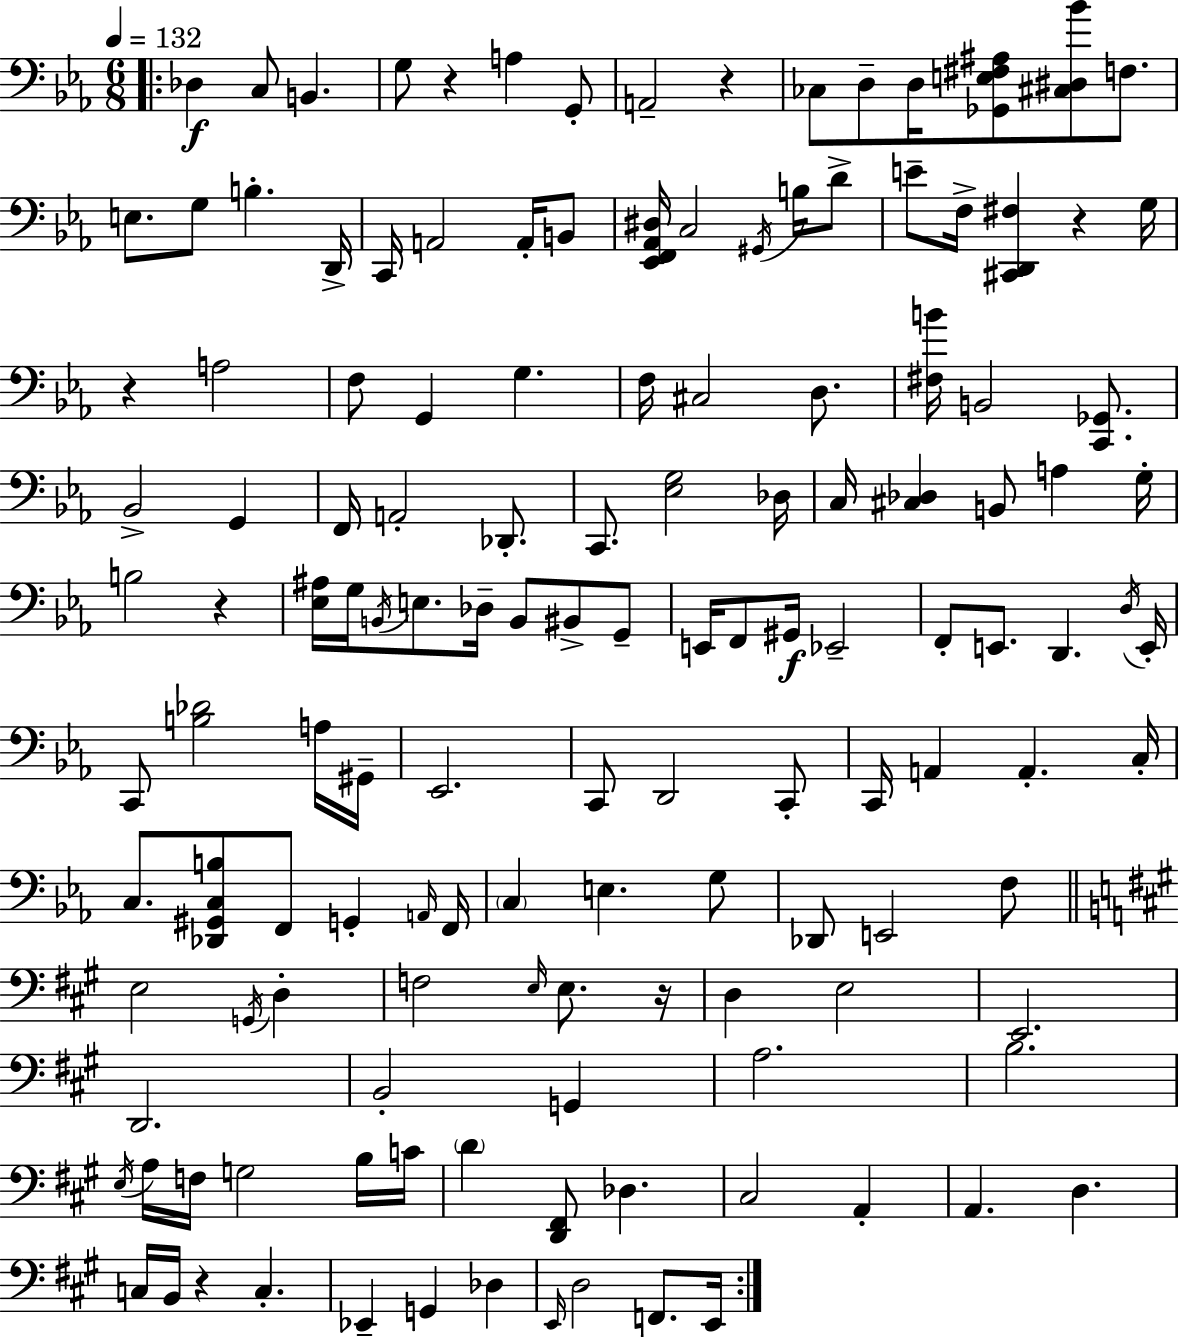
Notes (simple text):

Db3/q C3/e B2/q. G3/e R/q A3/q G2/e A2/h R/q Cb3/e D3/e D3/s [Gb2,E3,F#3,A#3]/e [C#3,D#3,Bb4]/e F3/e. E3/e. G3/e B3/q. D2/s C2/s A2/h A2/s B2/e [Eb2,F2,Ab2,D#3]/s C3/h {G#2/s} B3/s D4/e E4/e F3/s [C#2,D2,F#3]/q R/q G3/s R/q A3/h F3/e G2/q G3/q. F3/s C#3/h D3/e. [F#3,B4]/s B2/h [C2,Gb2]/e. Bb2/h G2/q F2/s A2/h Db2/e. C2/e. [Eb3,G3]/h Db3/s C3/s [C#3,Db3]/q B2/e A3/q G3/s B3/h R/q [Eb3,A#3]/s G3/s {B2/s} E3/e. Db3/s B2/e B#2/e G2/e E2/s F2/e G#2/s Eb2/h F2/e E2/e. D2/q. {D3/s} E2/s C2/e [B3,Db4]/h A3/s G#2/s Eb2/h. C2/e D2/h C2/e C2/s A2/q A2/q. C3/s C3/e. [Db2,G#2,C3,B3]/e F2/e G2/q {A2/s} F2/s C3/q E3/q. G3/e Db2/e E2/h F3/e E3/h {G2/s} D3/q F3/h {E3/s} E3/e. R/s D3/q E3/h E2/h. D2/h. B2/h G2/q A3/h. B3/h. {E3/s} A3/s F3/s G3/h B3/s C4/s D4/q [D2,F#2]/e Db3/q. C#3/h A2/q A2/q. D3/q. C3/s B2/s R/q C3/q. Eb2/q G2/q Db3/q {E2/s} D3/h F2/e. E2/s